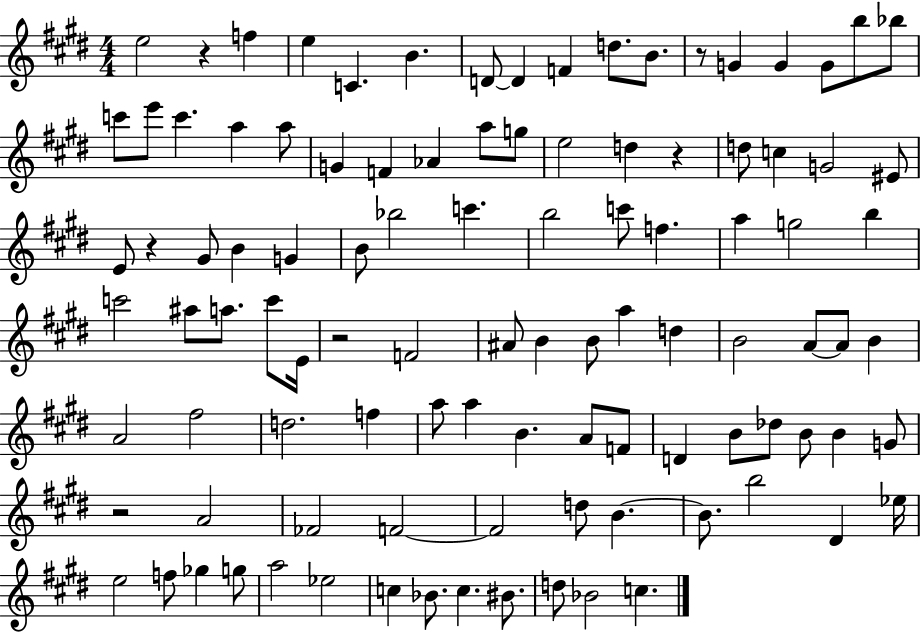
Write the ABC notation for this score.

X:1
T:
M:4/4
L:1/8
K:E
e4 z2 =f2 | e2 =C3 B3 | =D- =D2 =F2 =d3/2 B3/2 | z =G2 =G2 =G b _b |
=c' e' =c'3 a2 a | =G2 =F2 _A2 =a =g | e4 =d2 z2 | =d =c2 =G4 ^E |
E z2 G B2 =G2 | B _b4 =c'3 | b4 =c' =f3 | a2 =g4 b2 |
=c'4 ^a =a3/2 =c' E/2 | z4 =F4 | ^A B2 B =a2 =d2 | B4 A- A B2 |
A4 f4 | =d6 =f2 | a a2 B3 A =F | =D2 B _d B B2 =G |
z4 A4 | _F4 =F4- | =F4 =d B3- | B3/2 b4 D2 _e/2 |
e4 =f _g2 =g | a4 _e4 | =c2 _B3/2 =c3 ^B3/2 | =d _B4 =c3 |]